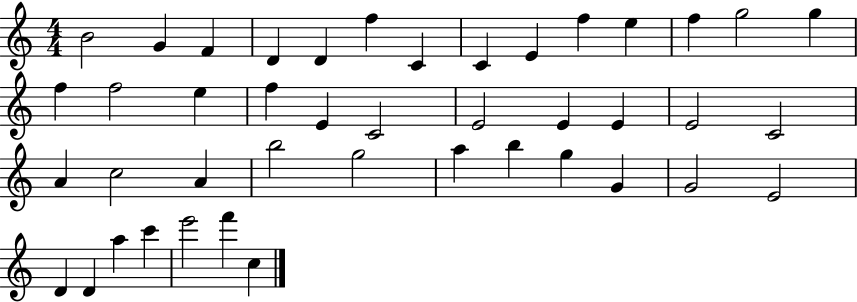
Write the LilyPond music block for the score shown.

{
  \clef treble
  \numericTimeSignature
  \time 4/4
  \key c \major
  b'2 g'4 f'4 | d'4 d'4 f''4 c'4 | c'4 e'4 f''4 e''4 | f''4 g''2 g''4 | \break f''4 f''2 e''4 | f''4 e'4 c'2 | e'2 e'4 e'4 | e'2 c'2 | \break a'4 c''2 a'4 | b''2 g''2 | a''4 b''4 g''4 g'4 | g'2 e'2 | \break d'4 d'4 a''4 c'''4 | e'''2 f'''4 c''4 | \bar "|."
}